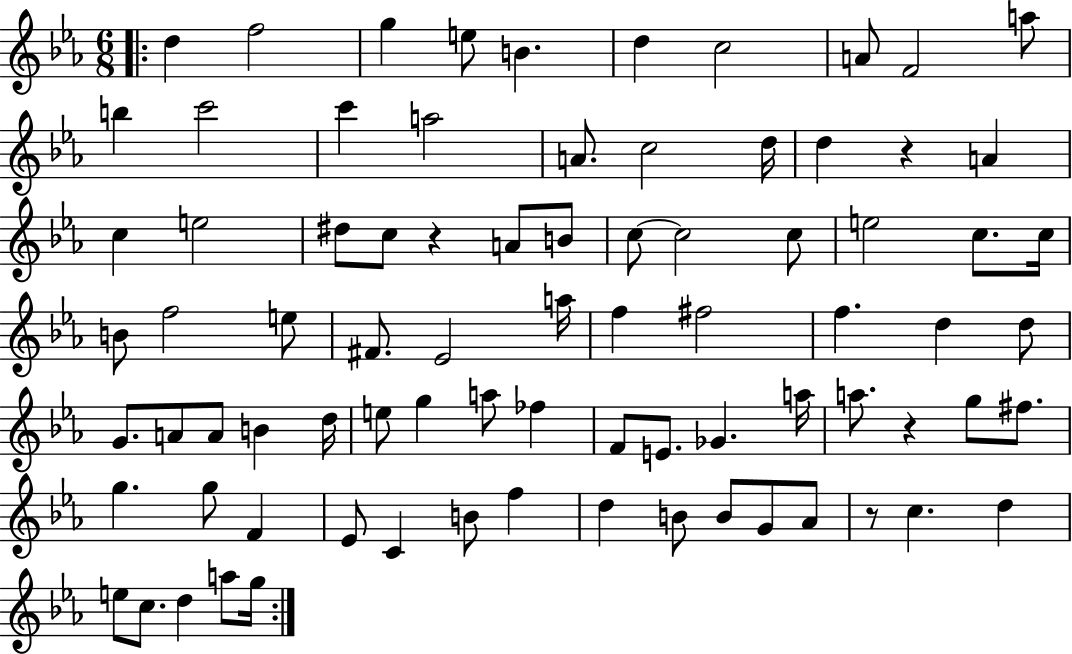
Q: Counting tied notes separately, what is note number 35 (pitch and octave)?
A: F#4